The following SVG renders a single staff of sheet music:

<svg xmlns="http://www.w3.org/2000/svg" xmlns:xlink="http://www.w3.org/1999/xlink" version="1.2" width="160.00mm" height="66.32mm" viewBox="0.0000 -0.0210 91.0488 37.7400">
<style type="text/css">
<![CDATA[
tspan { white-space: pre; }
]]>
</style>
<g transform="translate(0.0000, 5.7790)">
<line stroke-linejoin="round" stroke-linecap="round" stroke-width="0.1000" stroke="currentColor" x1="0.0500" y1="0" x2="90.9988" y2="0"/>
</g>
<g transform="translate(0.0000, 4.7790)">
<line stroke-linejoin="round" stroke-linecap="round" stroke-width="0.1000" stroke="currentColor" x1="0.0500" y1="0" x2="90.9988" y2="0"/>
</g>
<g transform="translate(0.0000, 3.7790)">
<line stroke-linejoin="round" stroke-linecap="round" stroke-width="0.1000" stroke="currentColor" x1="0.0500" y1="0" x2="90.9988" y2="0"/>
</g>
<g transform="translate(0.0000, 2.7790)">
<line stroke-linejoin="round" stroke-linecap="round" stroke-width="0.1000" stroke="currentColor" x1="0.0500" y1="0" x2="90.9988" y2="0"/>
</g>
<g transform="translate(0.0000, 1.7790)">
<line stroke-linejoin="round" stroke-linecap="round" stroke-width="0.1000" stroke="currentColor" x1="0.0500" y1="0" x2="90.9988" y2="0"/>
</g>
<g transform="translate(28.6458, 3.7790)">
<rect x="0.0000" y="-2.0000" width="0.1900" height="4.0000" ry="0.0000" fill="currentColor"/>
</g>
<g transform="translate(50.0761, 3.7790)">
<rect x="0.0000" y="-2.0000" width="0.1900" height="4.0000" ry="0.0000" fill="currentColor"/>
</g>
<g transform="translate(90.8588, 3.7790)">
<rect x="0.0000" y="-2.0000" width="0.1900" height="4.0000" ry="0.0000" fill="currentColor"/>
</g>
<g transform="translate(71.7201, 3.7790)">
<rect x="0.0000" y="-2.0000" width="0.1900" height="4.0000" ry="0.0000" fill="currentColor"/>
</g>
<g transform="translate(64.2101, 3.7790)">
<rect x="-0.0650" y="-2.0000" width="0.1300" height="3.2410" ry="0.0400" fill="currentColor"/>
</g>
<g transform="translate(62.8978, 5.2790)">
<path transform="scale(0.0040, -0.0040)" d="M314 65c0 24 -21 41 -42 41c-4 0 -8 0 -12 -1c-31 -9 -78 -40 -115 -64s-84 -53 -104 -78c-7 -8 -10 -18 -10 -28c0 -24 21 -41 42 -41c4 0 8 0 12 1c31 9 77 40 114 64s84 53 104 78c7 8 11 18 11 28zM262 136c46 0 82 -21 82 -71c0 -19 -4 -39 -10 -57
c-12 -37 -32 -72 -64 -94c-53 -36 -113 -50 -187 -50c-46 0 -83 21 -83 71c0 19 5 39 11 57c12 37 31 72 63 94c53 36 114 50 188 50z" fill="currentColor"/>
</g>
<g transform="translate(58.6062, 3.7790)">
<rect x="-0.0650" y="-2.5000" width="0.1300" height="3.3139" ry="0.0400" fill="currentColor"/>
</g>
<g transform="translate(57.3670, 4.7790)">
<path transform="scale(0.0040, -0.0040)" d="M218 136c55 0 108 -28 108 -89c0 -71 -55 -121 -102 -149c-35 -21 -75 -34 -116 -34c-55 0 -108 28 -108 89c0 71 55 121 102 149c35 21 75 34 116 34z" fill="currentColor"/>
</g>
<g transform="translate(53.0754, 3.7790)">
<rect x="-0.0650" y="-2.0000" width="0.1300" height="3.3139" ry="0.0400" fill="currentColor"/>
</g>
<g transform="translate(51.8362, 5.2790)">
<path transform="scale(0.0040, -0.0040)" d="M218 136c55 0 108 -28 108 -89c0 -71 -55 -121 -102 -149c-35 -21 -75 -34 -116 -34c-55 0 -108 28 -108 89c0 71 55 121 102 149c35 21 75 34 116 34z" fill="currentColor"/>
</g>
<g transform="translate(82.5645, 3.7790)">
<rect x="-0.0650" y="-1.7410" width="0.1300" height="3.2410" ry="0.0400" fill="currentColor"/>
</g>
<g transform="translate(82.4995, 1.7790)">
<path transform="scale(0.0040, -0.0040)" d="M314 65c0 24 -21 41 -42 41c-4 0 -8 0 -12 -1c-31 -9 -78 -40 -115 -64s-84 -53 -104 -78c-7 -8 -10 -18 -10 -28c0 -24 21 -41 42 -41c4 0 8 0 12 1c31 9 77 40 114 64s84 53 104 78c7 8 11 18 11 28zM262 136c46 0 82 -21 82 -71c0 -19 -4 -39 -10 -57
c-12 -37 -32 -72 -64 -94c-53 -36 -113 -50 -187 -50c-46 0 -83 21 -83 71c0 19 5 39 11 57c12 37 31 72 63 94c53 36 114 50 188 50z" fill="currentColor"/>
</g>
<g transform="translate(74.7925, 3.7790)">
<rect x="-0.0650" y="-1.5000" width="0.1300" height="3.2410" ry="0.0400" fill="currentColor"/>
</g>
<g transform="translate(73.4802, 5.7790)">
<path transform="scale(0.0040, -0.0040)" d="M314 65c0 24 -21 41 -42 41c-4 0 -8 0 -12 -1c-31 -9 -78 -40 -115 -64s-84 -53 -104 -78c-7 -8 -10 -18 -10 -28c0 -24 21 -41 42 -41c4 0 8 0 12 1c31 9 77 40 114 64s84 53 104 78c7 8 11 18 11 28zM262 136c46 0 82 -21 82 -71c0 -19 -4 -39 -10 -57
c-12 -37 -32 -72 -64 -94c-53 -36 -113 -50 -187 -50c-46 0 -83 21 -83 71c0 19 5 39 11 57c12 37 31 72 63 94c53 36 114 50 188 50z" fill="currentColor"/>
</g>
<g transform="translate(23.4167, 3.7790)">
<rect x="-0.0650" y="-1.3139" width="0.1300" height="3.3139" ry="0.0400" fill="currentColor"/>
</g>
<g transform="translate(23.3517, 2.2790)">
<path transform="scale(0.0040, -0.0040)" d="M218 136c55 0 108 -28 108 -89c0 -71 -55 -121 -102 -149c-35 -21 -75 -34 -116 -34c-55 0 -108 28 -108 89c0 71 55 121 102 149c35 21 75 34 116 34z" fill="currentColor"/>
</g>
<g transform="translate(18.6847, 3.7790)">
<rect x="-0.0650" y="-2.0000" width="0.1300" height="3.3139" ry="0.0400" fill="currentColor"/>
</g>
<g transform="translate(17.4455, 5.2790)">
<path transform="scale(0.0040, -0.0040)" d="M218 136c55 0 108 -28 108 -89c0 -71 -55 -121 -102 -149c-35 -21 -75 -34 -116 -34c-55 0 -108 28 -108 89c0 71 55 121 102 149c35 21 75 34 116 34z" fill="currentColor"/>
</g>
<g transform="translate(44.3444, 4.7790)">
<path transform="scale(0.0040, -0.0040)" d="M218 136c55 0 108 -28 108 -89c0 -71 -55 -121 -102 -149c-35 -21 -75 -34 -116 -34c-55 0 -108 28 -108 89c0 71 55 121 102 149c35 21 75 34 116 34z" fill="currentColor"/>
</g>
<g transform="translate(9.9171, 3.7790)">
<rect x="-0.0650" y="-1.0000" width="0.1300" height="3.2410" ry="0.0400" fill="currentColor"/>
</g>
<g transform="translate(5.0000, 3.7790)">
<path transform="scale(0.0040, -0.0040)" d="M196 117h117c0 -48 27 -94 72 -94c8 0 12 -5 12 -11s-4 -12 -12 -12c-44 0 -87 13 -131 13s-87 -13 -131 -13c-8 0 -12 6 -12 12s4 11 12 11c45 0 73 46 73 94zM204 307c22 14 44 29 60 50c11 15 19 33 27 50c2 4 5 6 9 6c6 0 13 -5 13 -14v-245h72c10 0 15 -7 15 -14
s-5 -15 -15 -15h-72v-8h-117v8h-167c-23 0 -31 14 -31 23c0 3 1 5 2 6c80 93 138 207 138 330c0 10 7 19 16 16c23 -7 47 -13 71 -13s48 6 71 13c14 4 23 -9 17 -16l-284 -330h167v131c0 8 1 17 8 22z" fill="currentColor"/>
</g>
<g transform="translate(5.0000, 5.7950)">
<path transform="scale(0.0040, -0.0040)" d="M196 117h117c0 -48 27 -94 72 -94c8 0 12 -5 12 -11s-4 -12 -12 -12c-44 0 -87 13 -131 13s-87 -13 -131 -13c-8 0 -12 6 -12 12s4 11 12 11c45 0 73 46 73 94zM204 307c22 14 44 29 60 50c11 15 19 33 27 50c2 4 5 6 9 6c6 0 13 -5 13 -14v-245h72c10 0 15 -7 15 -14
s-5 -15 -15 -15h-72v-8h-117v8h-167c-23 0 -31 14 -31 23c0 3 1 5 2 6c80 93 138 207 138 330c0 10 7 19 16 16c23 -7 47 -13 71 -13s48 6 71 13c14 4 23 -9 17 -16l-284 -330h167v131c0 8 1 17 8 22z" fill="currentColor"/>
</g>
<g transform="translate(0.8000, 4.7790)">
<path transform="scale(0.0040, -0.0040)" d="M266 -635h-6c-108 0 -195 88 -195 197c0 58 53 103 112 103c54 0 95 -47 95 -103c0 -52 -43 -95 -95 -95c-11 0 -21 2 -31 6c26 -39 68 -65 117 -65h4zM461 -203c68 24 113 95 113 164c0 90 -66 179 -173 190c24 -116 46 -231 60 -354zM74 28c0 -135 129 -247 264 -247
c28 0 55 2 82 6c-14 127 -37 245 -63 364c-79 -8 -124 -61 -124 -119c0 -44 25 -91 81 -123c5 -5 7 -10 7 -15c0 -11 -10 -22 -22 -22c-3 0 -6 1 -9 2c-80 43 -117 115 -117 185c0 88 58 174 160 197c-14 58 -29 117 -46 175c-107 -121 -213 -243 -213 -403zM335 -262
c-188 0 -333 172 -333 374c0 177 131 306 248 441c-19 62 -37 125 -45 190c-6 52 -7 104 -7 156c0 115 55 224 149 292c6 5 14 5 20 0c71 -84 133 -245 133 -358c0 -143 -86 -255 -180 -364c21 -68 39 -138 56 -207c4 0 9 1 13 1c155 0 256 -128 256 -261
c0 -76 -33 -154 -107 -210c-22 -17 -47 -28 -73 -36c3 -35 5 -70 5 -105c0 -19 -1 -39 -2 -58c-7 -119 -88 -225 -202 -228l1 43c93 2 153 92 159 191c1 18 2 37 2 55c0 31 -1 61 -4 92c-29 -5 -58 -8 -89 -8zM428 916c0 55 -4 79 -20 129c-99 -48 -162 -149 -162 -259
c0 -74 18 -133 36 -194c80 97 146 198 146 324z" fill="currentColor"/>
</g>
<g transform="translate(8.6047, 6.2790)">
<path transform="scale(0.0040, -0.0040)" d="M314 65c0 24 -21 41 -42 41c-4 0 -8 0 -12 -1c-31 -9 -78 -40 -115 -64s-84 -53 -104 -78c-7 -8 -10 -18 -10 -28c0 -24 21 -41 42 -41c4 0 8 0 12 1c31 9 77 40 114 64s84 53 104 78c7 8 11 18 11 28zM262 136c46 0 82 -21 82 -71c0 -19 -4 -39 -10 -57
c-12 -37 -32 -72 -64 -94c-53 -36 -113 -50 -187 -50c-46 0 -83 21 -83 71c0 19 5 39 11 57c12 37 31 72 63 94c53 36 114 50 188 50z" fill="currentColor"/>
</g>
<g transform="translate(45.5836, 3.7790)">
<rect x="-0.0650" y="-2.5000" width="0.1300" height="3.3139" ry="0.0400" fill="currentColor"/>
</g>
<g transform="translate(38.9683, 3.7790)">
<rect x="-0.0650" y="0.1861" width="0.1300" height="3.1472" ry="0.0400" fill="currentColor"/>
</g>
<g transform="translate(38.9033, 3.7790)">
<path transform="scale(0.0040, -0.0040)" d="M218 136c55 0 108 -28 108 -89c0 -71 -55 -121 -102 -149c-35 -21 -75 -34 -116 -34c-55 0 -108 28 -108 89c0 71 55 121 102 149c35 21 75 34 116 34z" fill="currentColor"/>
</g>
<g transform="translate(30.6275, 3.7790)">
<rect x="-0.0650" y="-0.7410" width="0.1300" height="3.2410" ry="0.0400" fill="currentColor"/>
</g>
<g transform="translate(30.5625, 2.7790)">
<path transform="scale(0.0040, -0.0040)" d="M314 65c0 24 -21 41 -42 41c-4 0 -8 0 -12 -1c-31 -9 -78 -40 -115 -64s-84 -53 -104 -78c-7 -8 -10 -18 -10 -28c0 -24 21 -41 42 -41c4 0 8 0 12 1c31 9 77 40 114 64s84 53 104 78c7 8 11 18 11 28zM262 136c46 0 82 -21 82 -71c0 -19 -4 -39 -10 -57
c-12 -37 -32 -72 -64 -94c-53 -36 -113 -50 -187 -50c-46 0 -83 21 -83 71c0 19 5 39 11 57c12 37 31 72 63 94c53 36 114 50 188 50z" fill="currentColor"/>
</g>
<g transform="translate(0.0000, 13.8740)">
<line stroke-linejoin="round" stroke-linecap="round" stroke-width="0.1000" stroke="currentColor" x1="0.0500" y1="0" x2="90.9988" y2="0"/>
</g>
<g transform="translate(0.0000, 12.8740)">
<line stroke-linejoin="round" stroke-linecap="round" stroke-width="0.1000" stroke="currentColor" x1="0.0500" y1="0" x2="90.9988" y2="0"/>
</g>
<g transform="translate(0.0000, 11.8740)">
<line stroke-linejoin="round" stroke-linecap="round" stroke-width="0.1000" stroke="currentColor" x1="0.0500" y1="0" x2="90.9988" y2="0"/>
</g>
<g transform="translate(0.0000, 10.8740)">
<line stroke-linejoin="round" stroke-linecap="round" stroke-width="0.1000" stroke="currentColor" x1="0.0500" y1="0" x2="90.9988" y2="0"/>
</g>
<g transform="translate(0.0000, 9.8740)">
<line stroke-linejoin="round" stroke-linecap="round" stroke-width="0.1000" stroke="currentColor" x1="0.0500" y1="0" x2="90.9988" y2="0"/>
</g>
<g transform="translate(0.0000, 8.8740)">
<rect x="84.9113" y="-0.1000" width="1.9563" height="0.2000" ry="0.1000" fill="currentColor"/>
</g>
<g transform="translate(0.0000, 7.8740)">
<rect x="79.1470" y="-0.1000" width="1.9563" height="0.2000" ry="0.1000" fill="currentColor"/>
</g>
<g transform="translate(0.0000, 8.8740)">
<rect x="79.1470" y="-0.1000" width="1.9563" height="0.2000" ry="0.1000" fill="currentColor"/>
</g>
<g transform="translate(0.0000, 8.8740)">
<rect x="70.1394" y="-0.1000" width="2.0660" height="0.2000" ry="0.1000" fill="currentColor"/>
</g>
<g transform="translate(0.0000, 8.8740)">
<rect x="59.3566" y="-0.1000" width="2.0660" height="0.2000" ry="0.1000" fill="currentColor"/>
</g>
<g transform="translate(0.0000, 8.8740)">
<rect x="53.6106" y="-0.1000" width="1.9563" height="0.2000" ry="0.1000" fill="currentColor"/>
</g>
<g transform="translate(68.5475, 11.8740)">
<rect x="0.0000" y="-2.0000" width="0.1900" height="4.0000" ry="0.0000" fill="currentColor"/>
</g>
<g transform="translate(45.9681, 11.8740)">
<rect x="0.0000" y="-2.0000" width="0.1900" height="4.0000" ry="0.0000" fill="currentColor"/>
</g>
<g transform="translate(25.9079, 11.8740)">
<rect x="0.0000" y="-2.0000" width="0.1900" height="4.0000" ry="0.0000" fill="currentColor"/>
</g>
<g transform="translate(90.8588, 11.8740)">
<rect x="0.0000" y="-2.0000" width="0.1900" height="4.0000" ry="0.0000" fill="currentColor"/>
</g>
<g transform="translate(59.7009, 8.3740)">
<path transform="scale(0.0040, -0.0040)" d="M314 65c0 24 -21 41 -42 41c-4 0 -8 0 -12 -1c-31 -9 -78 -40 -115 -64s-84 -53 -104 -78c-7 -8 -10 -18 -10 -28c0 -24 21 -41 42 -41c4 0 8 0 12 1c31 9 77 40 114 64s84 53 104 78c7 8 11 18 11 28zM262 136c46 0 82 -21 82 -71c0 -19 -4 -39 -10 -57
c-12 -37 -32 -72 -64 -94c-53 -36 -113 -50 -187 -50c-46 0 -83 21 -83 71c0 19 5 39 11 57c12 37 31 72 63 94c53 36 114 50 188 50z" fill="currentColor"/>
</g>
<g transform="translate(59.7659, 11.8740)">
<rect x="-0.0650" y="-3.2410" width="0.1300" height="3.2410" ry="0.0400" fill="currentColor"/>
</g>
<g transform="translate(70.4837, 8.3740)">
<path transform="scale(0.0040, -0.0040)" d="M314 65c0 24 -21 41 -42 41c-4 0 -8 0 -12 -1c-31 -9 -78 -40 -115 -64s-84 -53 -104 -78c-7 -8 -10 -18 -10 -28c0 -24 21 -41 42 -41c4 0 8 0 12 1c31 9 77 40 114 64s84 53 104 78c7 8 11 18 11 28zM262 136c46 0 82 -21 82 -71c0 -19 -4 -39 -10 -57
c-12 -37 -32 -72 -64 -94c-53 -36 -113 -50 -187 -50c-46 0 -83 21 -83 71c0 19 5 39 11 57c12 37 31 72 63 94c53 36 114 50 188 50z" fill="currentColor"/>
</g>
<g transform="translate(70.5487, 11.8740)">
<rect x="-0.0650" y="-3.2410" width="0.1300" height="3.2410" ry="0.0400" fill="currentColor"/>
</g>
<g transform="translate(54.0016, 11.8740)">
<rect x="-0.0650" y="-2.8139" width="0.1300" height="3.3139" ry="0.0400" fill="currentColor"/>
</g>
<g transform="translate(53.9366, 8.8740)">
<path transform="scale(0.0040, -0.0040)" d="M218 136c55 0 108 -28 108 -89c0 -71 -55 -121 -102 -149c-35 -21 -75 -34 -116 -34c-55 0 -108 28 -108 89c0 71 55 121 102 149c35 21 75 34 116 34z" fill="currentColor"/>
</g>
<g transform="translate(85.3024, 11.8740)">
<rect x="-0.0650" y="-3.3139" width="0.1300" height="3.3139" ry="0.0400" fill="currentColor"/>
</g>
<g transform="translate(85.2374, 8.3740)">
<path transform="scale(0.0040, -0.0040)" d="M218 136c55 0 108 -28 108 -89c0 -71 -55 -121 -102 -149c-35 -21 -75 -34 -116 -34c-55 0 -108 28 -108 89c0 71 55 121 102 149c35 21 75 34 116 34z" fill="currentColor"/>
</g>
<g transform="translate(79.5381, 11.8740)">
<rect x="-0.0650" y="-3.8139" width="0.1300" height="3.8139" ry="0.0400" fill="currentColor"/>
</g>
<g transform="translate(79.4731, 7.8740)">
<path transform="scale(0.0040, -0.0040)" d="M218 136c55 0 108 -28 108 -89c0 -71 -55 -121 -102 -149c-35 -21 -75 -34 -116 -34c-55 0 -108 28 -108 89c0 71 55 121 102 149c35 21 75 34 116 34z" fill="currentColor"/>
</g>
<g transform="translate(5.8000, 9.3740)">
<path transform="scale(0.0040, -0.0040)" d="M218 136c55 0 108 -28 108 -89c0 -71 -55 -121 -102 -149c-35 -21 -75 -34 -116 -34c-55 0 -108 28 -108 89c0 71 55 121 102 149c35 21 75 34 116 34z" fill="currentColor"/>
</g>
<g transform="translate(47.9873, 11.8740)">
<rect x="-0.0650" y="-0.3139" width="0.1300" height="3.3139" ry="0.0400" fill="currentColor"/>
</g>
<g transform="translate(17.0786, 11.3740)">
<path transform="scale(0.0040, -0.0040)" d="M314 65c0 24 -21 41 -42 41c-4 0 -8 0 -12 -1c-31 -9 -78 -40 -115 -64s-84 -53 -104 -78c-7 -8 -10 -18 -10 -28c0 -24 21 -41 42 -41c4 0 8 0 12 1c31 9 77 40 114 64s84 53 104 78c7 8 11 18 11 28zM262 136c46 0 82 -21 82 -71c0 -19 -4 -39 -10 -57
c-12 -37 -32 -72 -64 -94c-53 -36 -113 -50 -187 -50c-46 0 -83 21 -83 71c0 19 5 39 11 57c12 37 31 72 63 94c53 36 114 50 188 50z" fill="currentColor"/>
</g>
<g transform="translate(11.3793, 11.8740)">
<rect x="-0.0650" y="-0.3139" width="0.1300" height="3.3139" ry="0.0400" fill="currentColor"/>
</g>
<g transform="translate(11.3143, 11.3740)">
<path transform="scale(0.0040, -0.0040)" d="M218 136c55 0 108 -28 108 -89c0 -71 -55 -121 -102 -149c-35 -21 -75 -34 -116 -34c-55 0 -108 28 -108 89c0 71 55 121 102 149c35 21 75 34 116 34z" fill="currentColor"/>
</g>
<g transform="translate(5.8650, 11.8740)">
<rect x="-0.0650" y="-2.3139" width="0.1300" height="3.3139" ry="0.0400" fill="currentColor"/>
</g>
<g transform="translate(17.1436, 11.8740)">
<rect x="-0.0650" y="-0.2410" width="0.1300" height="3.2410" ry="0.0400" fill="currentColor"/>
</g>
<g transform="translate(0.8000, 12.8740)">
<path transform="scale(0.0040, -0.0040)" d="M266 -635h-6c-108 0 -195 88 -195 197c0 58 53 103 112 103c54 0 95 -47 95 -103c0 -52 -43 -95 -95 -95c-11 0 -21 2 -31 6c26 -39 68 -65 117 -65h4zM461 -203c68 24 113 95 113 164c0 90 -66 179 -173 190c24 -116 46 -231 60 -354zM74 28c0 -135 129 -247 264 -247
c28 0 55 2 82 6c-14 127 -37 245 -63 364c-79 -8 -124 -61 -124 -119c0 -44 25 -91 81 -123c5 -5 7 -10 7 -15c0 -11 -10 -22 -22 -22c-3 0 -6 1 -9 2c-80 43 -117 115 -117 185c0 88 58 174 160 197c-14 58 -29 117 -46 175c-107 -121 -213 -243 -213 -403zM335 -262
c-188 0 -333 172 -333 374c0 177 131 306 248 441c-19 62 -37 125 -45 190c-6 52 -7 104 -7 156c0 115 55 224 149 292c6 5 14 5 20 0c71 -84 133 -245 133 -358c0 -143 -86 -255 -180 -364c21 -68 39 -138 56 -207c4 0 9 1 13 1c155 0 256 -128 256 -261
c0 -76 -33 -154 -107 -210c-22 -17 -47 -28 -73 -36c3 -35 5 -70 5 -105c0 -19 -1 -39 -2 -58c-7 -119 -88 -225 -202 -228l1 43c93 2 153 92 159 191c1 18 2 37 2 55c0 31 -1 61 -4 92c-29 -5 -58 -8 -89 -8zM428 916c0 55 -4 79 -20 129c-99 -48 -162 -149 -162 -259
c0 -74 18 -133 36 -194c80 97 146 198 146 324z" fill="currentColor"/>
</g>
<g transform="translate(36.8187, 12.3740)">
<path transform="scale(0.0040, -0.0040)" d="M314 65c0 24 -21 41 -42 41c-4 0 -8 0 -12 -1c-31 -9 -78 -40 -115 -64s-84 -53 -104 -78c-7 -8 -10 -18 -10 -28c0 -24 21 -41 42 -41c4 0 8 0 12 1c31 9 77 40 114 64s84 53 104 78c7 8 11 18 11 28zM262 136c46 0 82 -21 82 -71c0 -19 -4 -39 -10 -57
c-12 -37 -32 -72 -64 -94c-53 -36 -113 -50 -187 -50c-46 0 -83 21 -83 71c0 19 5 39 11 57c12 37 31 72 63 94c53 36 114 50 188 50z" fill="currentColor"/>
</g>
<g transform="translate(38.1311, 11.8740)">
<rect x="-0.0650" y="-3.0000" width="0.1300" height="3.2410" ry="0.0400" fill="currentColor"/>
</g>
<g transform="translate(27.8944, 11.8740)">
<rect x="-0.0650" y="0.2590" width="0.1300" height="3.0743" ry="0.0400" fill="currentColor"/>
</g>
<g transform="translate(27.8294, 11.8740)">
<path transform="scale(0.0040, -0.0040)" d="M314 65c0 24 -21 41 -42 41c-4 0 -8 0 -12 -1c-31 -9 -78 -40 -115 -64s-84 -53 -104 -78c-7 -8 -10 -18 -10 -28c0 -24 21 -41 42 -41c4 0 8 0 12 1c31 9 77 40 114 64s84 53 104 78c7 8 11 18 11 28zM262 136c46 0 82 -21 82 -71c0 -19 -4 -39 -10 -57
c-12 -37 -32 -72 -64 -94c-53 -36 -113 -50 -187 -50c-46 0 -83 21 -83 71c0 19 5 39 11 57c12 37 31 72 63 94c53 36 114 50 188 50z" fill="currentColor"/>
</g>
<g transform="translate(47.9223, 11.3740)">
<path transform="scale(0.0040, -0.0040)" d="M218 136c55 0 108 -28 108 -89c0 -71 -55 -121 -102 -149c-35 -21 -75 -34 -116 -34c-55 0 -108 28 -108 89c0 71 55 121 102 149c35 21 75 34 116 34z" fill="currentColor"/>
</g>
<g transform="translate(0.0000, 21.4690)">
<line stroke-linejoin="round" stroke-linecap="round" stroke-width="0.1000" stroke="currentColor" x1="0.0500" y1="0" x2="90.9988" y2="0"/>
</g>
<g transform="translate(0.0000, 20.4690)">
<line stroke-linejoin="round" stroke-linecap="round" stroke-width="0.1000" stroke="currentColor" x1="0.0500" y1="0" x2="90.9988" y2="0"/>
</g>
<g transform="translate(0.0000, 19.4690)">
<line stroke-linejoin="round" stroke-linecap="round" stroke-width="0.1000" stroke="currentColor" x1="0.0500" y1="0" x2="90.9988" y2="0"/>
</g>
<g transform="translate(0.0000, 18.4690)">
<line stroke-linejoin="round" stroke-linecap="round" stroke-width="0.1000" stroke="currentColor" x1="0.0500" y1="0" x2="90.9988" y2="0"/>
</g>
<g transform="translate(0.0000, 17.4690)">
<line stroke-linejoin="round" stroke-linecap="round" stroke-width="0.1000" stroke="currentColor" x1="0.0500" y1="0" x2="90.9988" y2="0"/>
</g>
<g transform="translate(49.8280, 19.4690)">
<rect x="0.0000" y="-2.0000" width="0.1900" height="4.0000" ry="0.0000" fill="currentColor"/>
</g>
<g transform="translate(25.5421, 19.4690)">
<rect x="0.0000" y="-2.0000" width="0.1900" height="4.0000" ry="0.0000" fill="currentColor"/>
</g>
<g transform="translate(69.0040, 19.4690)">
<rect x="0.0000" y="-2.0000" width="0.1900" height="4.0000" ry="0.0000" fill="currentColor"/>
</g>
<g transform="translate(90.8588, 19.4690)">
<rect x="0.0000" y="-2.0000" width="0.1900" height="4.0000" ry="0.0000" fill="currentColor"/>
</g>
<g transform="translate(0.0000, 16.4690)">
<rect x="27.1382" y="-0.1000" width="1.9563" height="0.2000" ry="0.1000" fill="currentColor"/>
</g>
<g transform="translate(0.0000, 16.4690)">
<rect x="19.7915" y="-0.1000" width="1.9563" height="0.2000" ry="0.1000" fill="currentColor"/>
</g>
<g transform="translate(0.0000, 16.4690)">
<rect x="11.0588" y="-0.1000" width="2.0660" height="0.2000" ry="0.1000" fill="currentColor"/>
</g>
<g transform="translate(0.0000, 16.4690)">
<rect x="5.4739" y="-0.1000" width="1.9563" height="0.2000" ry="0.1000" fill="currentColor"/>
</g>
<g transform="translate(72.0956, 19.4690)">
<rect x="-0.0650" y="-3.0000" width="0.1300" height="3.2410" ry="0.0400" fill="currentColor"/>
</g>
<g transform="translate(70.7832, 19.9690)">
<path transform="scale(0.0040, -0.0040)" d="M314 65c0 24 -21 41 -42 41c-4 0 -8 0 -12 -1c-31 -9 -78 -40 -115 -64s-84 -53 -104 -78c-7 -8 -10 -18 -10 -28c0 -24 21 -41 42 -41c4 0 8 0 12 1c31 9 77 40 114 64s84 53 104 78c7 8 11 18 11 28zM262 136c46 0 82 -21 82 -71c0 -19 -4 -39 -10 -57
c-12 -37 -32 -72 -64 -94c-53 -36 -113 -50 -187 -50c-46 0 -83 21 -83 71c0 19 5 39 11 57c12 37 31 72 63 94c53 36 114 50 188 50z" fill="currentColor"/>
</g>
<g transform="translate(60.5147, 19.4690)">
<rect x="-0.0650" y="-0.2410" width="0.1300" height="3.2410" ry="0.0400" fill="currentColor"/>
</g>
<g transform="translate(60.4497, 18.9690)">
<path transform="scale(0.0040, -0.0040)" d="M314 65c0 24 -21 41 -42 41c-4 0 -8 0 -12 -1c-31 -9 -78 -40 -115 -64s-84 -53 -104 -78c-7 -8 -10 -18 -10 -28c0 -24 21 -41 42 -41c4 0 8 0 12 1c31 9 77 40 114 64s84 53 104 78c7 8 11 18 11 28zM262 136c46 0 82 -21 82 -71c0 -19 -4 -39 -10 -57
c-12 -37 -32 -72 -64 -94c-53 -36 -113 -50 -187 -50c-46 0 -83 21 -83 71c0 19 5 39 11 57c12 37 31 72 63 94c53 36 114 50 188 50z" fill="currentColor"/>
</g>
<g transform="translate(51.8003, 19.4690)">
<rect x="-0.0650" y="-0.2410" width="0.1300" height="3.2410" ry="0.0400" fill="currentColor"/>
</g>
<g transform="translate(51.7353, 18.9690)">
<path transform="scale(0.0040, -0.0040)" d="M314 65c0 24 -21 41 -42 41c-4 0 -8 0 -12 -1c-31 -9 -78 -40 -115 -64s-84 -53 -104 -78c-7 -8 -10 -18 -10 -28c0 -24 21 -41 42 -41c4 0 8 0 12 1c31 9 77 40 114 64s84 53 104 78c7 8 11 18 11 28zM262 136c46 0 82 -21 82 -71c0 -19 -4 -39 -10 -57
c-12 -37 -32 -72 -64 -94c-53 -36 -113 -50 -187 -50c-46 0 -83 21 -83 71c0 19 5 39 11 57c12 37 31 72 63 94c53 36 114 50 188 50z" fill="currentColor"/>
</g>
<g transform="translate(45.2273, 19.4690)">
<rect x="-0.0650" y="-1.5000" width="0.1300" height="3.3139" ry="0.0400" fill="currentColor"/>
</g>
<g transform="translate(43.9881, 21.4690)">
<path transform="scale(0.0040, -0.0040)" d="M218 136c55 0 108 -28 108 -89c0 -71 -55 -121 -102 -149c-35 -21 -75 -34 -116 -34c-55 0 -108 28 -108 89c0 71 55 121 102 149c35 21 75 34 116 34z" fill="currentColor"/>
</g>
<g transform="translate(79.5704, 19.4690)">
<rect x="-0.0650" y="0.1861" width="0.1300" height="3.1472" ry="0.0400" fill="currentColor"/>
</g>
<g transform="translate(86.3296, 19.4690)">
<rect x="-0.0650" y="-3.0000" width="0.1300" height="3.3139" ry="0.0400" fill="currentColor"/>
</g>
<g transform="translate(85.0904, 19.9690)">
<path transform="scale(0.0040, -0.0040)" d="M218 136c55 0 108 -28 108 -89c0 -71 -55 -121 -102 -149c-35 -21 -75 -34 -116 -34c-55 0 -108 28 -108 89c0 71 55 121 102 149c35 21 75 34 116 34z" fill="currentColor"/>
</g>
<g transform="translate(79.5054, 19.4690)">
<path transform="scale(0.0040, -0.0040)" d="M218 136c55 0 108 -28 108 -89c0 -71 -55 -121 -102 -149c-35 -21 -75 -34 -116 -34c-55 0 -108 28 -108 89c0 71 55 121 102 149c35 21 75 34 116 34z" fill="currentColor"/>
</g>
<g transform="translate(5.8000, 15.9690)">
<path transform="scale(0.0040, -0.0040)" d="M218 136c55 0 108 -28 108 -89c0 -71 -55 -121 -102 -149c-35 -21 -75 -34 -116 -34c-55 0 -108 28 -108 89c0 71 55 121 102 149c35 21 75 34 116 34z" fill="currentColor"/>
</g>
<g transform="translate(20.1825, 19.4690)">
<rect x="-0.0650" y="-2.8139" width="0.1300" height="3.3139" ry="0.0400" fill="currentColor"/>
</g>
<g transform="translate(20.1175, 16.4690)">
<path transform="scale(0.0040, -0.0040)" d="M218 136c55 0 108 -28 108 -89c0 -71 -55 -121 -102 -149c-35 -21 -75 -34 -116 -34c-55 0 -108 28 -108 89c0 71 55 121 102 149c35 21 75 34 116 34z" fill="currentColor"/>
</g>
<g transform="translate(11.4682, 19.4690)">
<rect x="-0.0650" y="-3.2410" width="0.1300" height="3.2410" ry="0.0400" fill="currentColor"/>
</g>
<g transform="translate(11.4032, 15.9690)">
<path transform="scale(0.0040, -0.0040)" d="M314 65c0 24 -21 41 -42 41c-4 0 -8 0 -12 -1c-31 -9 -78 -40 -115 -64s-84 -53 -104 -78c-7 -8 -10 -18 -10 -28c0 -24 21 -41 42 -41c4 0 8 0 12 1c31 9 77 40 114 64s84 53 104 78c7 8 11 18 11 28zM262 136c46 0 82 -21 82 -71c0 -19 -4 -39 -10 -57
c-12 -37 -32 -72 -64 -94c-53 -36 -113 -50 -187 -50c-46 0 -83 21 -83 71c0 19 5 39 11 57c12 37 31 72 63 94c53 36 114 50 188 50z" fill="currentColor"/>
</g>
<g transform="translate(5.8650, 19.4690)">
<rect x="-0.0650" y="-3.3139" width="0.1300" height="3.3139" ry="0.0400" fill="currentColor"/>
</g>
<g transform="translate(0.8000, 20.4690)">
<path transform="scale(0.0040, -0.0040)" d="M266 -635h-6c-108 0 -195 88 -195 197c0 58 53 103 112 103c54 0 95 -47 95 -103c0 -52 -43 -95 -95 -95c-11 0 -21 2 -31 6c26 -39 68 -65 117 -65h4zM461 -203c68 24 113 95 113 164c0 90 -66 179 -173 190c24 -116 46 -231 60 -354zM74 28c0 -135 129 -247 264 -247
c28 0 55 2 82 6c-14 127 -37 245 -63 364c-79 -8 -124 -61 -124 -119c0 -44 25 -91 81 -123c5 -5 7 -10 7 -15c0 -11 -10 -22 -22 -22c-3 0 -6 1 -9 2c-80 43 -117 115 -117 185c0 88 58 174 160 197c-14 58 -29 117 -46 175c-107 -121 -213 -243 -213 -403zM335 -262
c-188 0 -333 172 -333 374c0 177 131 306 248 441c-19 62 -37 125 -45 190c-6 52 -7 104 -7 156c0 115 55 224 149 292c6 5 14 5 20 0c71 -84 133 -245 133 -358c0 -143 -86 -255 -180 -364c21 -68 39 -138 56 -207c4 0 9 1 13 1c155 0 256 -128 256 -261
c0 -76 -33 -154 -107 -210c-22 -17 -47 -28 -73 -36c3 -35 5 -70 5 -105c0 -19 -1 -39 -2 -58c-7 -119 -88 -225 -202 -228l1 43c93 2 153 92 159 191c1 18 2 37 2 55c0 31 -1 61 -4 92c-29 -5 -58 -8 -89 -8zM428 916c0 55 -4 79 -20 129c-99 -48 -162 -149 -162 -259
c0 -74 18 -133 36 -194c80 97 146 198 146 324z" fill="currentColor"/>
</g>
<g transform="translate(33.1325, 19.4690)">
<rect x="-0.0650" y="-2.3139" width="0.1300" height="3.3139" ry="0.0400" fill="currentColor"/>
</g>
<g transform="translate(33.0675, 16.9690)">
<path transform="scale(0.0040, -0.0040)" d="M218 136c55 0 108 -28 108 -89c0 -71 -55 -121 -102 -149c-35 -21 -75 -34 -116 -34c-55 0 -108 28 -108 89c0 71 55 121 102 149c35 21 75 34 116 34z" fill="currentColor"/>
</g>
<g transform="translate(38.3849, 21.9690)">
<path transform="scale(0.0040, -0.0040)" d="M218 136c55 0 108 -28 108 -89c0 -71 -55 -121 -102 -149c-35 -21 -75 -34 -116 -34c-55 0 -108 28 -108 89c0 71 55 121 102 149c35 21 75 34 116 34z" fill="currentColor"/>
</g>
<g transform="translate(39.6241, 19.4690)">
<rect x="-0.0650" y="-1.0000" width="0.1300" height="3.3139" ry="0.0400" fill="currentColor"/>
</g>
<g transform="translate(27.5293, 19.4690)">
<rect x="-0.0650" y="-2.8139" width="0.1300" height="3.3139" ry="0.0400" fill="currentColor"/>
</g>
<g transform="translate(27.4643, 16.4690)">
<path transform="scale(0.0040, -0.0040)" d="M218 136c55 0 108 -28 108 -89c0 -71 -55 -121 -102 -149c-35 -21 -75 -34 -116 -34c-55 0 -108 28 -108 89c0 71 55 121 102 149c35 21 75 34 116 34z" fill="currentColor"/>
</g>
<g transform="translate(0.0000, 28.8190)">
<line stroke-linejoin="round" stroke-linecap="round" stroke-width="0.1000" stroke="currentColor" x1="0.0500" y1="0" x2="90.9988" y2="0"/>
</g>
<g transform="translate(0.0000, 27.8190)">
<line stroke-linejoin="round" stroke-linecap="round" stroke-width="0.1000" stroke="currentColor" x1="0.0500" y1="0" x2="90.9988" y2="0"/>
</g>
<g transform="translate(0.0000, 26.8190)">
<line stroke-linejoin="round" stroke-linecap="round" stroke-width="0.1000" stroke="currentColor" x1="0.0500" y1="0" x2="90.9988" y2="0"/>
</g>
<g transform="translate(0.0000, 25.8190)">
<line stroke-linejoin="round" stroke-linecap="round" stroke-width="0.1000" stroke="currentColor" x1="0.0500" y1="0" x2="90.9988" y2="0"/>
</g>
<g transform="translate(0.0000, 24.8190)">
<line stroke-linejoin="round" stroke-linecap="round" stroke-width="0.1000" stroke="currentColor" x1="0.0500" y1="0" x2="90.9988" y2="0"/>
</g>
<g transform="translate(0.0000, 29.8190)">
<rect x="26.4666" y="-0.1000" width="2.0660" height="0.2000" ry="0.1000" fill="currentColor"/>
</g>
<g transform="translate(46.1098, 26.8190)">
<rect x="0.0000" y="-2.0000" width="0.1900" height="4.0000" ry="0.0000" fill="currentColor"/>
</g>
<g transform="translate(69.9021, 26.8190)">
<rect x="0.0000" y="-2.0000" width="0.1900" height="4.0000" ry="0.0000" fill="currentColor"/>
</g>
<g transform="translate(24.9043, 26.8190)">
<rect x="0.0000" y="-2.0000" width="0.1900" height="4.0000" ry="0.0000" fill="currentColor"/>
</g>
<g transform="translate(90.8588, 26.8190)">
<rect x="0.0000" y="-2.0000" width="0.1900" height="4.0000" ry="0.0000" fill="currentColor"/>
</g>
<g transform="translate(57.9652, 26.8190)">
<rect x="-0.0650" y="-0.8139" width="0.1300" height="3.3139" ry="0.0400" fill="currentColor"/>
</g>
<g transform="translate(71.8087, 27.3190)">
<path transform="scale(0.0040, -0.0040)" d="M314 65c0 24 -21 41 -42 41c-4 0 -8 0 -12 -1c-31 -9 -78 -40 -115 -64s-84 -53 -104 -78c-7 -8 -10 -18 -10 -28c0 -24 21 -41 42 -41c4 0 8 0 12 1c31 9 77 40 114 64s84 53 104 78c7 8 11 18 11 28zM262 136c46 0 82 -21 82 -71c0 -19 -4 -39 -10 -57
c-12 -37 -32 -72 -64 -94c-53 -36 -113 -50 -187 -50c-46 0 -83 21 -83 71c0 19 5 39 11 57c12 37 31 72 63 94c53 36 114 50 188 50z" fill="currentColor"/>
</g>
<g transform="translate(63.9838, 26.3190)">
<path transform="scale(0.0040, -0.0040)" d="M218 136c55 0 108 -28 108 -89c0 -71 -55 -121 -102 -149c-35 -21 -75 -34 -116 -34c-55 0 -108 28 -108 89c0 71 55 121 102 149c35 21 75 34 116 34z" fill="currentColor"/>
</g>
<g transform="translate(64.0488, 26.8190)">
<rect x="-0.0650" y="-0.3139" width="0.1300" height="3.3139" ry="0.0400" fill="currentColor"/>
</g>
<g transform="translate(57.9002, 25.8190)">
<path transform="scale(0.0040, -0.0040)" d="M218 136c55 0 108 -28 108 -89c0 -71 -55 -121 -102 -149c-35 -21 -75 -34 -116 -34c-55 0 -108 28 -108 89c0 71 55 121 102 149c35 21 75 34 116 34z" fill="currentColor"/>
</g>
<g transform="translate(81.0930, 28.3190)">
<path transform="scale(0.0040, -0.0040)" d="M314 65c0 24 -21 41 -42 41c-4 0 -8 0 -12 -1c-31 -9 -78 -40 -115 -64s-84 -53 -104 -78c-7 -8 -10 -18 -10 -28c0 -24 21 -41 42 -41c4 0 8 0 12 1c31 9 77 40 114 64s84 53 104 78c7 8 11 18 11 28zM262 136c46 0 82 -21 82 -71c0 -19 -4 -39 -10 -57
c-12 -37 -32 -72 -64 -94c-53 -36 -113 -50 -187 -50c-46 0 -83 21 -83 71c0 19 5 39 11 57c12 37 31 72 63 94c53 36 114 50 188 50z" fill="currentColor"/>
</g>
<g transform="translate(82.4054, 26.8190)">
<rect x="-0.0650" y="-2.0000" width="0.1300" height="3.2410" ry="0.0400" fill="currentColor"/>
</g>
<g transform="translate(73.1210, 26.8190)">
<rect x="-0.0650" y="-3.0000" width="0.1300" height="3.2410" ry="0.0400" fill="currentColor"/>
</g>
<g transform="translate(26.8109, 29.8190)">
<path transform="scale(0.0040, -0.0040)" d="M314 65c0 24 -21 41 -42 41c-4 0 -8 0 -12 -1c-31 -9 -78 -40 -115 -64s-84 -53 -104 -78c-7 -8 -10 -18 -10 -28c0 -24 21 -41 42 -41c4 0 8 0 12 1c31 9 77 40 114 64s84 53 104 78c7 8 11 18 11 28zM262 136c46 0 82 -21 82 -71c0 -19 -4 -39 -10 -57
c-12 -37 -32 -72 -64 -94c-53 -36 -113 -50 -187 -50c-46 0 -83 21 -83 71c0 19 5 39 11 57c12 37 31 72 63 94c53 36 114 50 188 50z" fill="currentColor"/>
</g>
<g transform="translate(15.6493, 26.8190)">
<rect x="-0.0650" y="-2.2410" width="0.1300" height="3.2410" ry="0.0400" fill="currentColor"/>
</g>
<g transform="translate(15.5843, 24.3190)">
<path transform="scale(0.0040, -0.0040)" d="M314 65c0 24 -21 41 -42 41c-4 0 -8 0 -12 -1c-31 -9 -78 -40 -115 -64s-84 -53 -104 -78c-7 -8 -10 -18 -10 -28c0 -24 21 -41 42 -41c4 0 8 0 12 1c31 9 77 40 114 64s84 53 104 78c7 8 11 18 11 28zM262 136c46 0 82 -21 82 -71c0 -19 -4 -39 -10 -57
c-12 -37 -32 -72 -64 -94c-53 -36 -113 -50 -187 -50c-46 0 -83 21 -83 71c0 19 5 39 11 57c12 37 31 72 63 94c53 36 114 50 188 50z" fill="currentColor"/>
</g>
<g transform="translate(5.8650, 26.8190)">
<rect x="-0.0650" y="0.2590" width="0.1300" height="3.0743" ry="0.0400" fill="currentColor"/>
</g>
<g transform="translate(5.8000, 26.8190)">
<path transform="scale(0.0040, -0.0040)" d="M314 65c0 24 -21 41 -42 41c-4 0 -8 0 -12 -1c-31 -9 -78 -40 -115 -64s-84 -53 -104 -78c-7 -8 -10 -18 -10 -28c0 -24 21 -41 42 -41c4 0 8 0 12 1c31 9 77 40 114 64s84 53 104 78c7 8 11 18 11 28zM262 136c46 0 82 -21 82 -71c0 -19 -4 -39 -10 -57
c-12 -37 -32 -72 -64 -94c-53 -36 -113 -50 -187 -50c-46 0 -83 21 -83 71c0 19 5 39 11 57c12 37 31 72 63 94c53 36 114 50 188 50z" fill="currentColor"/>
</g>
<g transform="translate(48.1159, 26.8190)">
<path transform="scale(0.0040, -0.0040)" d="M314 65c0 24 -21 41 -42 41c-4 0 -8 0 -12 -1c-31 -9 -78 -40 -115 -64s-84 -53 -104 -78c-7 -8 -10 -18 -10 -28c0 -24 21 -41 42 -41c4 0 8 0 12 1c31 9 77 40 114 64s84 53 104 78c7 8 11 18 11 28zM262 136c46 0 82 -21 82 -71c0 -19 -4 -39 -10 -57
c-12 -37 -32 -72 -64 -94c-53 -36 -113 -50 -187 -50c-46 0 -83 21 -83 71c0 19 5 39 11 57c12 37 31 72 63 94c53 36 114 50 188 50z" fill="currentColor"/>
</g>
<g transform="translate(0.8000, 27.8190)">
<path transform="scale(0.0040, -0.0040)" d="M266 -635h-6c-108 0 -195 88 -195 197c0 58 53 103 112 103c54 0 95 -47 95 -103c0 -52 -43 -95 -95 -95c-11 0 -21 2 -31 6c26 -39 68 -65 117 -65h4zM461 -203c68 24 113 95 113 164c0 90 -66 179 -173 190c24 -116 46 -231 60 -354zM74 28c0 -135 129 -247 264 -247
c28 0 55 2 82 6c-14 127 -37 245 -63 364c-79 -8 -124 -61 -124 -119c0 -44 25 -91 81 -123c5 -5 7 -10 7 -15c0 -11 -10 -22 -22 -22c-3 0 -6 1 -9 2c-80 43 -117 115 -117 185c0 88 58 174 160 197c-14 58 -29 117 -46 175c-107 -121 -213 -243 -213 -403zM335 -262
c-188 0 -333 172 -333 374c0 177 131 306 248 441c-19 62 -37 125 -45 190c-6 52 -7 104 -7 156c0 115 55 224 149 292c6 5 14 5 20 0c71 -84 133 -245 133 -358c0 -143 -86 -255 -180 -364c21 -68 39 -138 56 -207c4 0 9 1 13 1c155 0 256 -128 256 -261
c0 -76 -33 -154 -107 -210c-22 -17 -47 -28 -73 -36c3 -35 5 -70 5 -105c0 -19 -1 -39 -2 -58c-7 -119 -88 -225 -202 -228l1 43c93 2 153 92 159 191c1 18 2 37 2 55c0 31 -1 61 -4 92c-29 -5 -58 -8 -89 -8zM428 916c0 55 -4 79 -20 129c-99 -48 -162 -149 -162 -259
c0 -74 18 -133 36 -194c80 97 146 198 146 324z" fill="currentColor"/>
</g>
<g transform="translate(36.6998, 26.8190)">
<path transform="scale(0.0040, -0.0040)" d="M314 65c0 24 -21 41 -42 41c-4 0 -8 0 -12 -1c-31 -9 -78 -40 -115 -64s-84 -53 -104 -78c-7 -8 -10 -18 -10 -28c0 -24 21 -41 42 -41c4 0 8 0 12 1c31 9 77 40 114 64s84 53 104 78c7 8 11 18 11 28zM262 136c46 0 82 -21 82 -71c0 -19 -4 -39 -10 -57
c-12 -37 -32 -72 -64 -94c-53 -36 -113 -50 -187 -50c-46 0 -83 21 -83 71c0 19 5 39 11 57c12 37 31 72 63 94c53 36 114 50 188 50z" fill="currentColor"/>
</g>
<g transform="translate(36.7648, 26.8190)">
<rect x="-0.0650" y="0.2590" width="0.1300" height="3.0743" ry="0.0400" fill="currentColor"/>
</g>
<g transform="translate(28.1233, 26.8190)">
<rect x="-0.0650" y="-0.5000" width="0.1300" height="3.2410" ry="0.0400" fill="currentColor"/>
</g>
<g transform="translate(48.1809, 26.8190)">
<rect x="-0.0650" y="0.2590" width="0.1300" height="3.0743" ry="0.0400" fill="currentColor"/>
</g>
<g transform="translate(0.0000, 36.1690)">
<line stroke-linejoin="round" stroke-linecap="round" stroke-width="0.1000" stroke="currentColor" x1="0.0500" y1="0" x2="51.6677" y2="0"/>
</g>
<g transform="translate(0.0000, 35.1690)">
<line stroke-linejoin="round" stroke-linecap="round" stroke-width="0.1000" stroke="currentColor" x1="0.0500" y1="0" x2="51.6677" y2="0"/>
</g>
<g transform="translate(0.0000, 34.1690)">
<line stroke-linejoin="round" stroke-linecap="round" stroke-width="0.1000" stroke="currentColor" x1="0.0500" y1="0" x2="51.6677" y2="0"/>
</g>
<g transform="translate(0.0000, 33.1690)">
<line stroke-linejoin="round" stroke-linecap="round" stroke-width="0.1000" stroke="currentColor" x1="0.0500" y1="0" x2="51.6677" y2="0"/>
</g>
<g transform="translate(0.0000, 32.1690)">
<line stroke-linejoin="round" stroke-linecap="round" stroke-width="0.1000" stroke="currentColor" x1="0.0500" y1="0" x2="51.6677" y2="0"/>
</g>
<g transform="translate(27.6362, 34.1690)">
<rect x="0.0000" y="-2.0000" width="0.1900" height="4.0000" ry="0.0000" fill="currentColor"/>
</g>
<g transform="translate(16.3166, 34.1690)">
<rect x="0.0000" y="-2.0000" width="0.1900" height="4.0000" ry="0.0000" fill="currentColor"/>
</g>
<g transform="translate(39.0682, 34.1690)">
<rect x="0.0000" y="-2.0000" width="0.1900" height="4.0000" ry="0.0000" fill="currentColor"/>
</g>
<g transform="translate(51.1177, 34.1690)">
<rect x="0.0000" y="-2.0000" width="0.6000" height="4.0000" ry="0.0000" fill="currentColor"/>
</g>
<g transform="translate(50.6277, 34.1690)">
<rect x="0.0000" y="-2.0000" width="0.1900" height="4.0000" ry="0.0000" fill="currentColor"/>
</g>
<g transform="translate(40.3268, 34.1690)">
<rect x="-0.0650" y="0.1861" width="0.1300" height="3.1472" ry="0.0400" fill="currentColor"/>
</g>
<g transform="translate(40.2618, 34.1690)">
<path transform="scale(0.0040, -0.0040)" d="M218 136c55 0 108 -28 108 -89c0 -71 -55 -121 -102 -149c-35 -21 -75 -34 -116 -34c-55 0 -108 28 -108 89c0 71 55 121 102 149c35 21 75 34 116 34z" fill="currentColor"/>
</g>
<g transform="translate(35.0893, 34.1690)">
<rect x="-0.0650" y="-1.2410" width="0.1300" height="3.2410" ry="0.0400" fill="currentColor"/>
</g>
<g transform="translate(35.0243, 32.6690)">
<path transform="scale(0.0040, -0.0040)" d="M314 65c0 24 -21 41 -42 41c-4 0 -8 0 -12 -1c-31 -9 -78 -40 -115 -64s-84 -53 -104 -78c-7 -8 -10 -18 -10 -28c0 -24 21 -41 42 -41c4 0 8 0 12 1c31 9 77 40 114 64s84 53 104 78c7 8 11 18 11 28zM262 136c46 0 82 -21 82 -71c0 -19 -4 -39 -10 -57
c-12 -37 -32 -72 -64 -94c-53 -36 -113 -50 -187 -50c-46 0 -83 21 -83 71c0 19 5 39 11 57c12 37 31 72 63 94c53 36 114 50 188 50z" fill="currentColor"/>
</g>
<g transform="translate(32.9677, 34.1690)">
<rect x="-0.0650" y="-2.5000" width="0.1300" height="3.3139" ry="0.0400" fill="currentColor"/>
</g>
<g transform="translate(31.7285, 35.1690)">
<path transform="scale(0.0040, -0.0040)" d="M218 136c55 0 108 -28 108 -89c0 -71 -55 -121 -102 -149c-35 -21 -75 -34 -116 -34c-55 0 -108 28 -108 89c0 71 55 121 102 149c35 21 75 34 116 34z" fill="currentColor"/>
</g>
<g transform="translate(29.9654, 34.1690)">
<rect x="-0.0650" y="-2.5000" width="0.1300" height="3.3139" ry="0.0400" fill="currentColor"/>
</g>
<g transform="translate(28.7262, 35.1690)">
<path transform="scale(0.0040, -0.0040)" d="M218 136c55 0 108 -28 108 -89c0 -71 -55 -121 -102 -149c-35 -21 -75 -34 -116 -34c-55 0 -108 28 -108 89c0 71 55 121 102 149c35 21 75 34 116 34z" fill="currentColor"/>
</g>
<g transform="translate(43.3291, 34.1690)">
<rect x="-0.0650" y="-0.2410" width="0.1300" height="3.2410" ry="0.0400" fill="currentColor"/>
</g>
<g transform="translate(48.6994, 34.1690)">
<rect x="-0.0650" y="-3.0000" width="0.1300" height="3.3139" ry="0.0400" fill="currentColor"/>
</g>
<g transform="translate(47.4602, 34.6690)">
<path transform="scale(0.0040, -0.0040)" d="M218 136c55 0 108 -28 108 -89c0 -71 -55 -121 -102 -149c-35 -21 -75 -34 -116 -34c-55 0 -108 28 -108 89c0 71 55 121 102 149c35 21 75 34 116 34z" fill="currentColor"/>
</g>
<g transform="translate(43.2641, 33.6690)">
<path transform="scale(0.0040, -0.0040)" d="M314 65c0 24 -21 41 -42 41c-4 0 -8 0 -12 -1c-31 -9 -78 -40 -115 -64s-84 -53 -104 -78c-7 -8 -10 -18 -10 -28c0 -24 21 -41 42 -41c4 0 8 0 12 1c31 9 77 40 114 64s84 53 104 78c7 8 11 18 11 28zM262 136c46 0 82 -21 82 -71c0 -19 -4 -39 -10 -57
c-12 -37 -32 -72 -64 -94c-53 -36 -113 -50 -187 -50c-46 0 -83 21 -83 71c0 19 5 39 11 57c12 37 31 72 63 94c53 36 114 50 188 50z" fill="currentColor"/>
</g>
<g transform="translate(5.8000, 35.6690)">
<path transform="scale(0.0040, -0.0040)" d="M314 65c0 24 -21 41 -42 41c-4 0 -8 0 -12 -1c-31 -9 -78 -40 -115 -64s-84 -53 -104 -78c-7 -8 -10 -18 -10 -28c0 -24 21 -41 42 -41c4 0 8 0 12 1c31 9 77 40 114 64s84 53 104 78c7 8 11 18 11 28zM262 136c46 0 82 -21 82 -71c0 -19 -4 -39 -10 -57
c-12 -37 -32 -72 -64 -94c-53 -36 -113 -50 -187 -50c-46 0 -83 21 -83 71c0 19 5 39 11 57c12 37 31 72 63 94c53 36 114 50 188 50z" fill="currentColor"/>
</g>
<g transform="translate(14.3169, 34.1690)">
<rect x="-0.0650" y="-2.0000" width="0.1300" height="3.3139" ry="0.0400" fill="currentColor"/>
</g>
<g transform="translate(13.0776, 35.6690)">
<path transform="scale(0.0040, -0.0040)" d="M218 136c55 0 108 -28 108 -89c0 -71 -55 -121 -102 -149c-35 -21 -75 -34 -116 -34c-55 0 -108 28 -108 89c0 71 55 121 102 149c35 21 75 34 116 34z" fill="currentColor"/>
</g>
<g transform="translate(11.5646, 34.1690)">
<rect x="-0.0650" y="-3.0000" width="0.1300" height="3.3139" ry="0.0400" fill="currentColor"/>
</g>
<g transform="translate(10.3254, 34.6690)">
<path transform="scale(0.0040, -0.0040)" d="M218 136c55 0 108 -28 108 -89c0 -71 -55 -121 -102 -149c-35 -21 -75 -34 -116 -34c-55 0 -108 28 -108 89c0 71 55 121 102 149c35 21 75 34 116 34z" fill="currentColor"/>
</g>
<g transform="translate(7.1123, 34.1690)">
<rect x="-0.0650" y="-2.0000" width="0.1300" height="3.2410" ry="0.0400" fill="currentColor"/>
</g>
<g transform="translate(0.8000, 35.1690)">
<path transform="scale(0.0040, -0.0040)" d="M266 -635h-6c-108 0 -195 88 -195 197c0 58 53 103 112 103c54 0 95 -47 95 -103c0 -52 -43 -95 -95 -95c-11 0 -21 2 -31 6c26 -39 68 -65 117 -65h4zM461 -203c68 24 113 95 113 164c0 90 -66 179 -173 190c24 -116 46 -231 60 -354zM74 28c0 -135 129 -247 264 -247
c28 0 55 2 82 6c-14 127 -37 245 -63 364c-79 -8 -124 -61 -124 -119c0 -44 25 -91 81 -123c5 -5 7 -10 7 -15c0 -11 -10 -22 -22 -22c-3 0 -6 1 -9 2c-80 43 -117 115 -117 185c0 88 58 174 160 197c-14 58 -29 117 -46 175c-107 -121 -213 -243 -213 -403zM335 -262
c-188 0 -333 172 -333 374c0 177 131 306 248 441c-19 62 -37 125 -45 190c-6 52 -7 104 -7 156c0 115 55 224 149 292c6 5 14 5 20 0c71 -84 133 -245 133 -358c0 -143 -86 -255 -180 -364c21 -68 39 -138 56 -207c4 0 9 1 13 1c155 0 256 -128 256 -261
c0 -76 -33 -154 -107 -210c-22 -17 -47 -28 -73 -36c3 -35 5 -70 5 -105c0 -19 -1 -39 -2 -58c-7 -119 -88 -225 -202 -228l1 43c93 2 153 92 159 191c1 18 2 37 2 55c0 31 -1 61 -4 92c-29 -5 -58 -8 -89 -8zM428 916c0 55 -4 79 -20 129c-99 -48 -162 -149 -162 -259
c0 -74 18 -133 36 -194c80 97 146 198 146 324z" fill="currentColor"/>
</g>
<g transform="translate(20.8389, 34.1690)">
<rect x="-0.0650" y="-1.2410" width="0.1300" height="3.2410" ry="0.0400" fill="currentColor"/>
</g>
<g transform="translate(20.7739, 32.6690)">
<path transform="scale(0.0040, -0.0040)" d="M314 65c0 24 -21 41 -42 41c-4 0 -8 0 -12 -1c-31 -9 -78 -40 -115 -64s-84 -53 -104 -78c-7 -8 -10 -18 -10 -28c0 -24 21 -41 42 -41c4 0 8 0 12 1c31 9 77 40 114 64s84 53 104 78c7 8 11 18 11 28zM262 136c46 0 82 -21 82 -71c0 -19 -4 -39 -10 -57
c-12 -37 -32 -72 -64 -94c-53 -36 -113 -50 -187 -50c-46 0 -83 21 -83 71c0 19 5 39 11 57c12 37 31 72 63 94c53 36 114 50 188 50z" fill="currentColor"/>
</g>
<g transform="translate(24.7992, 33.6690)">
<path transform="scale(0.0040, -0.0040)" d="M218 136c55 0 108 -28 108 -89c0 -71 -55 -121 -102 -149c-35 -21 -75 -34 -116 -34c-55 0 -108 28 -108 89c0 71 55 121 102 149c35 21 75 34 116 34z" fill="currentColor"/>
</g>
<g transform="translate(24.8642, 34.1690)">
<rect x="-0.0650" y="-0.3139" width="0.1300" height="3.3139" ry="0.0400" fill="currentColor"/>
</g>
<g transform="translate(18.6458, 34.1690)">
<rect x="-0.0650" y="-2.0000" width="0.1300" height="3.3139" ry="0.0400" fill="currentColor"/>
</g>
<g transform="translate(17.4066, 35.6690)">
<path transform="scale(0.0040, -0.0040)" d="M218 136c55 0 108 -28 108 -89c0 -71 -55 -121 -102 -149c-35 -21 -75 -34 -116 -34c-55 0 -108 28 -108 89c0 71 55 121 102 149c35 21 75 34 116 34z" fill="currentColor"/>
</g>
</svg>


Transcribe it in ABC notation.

X:1
T:
M:4/4
L:1/8
K:C
D4 F2 e2 | d4 B2 G2 | F2 G2 F4 | E4 f4 |
g2 c2 c4 | B4 A4 | c2 a2 b4 | b4 c'2 b2 |
b2 b4 a2 | a2 g2 D2 E2 | c4 c4 | A4 B2 A2 |
B4 g4 | C4 B4 | B4 d2 c2 | A4 F4 |
F4 A2 F2 | F2 e4 c2 | G2 G2 e4 | B2 c4 A2 |]